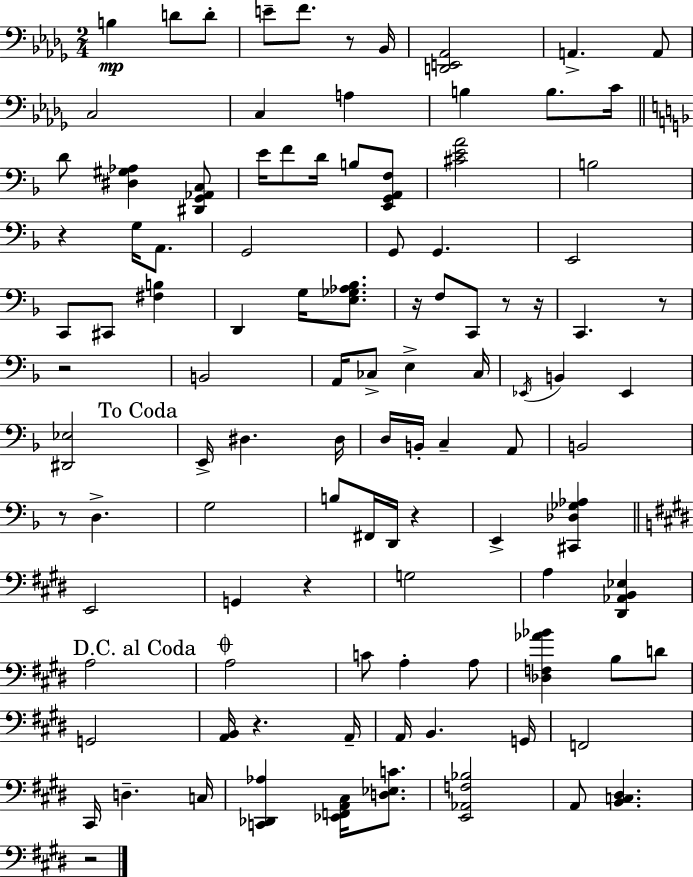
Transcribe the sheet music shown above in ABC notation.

X:1
T:
M:2/4
L:1/8
K:Bbm clef=bass
!mp!=B,2 =D .=D | !tenuto!=E F3/2 z B,,/2 | [=D,,=E,,A,,]4 | !accent!=A,,3 =A,, |
C,4 | C,2 =A,2 | =B,2 =B,3/2 C/2 ||
K:Dm clef=bass
D [^D,^G,_A,]2 [^D,,=G,,_A,,C,] | E/2 F D/2 =B, [E,,G,,A,,F,] | [^CEA]4 | =B,4 |
z2 G,/2 A,,3/2 | G,,4 | G,, G,,3 | E,,4 |
C,, ^C,, [^F,=B,]2 | D,,2 G,/2 [E,_G,_A,B,]3/2 | z/2 F, C,, z z/2 | C,,3 z |
z4 | =B,,4 | A,,/2 !accent!_C, !accent!E,2 _C,/2 | {/_E,,/2} =B,,2 _E,,2 |
[^D,,_E,]4 "^To Coda"| !accent!E,,/2 ^D,3 ^D,/2 | D,/2 .=B,,/2 !tenuto!C,2 A,, | =B,,4 |
z !accent!D,3 | G,4 | =B, ^F,,/2 D,,/2 z2 | !accent!E,,2 [^C,,_D,_G,_A,]2 ||
K:E clef=bass
E,,4 | =G,,2 z2 | =G,4 | A,2 [D,,_A,,B,,_E,]2 |
A,4 "^D.C. al Coda"| !coda!A,4 | =C .A,2 A, | [_D,=F,_A_B]2 =B, =D |
=G,,4 | [A,,B,,]/2 z3 !tenuto!A,,/2 | A,,/2 B,,3 =G,,/2 | =F,,4 |
C,,/2 !tenuto!=D,3 =C,/2 | [=C,,_D,,_A,]2 [_E,,=F,,=A,,^C,]/2 [=D,_E,=C]3/2 | [E,,_A,,=F,_B,]4 | A,, [B,,=C,D,]3 |
z4 |]